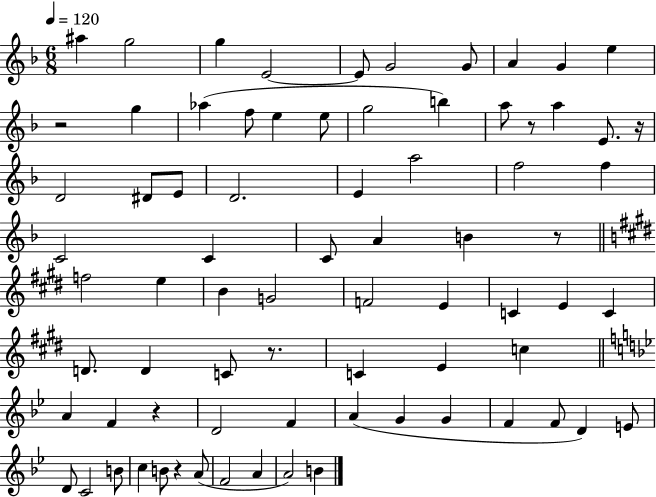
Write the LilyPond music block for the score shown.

{
  \clef treble
  \numericTimeSignature
  \time 6/8
  \key f \major
  \tempo 4 = 120
  ais''4 g''2 | g''4 e'2~ | e'8 g'2 g'8 | a'4 g'4 e''4 | \break r2 g''4 | aes''4( f''8 e''4 e''8 | g''2 b''4) | a''8 r8 a''4 e'8. r16 | \break d'2 dis'8 e'8 | d'2. | e'4 a''2 | f''2 f''4 | \break c'2 c'4 | c'8 a'4 b'4 r8 | \bar "||" \break \key e \major f''2 e''4 | b'4 g'2 | f'2 e'4 | c'4 e'4 c'4 | \break d'8. d'4 c'8 r8. | c'4 e'4 c''4 | \bar "||" \break \key bes \major a'4 f'4 r4 | d'2 f'4 | a'4( g'4 g'4 | f'4 f'8 d'4) e'8 | \break d'8 c'2 b'8 | c''4 b'8 r4 a'8( | f'2 a'4 | a'2) b'4 | \break \bar "|."
}